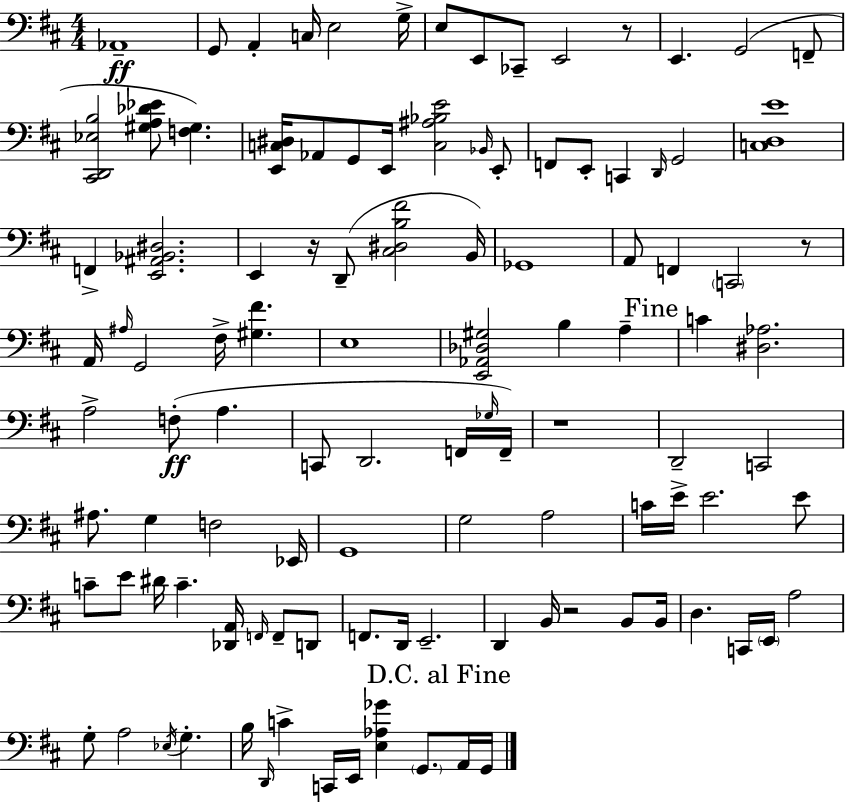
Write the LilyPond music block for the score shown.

{
  \clef bass
  \numericTimeSignature
  \time 4/4
  \key d \major
  aes,1--\ff | g,8 a,4-. c16 e2 g16-> | e8 e,8 ces,8-- e,2 r8 | e,4. g,2( f,8-- | \break <cis, d, ees b>2 <gis a des' ees'>8 <f gis>4.) | <e, c dis>16 aes,8 g,8 e,16 <c ais bes e'>2 \grace { bes,16 } e,8-. | f,8 e,8-. c,4 \grace { d,16 } g,2 | <c d e'>1 | \break f,4-> <e, ais, bes, dis>2. | e,4 r16 d,8--( <cis dis b fis'>2 b,16) | ges,1 | a,8 f,4 \parenthesize c,2 r8 | \break a,16 \grace { ais16 } g,2 fis16-> <gis fis'>4. | e1 | <e, aes, des gis>2 b4 a4-- | \once \override Score.RehearsalMark.break-visibility = #begin-of-line-invisible \once \override Score.RehearsalMark.self-alignment-X = #RIGHT \mark "Fine" c'4 <dis aes>2. | \break a2-> f8-.(\ff a4. | c,8 d,2. f,16 \grace { ges16 }) f,16-- | r1 | d,2-- c,2 | \break ais8. g4 f2 ees,16 | g,1 | g2 a2 | c'16 e'16-> e'2. e'8 | \break c'8-- e'8 dis'16 c'4.-- <des, a,>16 \grace { f,16 } f,8-- d,8 | f,8. d,16 e,2.-- | d,4 b,16 r2 b,8 b,16 | d4. c,16 \parenthesize e,16 a2 | \break g8-. a2 \acciaccatura { ees16 } g4.-. | b16 \grace { d,16 } c'4-> c,16 e,16 <e aes ges'>4 \parenthesize g,8. a,16 g,16 | \once \override Score.RehearsalMark.break-visibility = #begin-of-line-invisible \once \override Score.RehearsalMark.self-alignment-X = #RIGHT \mark "D.C. al Fine" \bar "|."
}